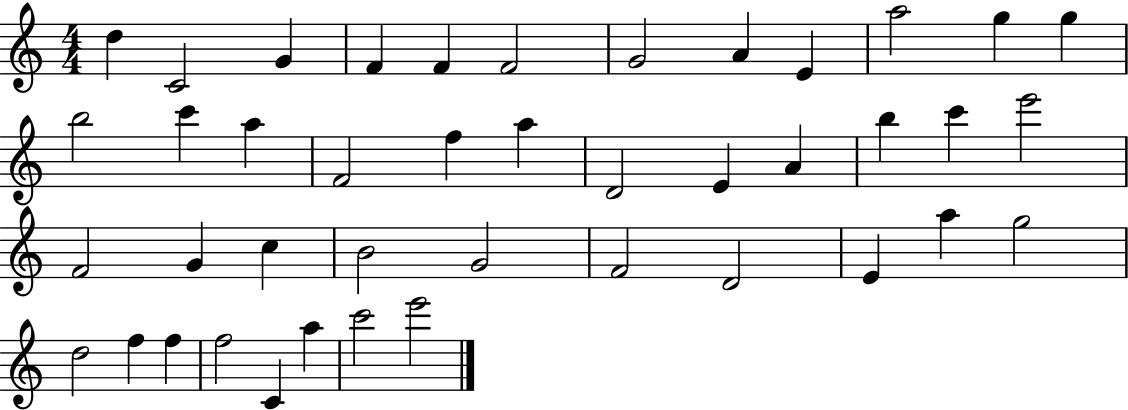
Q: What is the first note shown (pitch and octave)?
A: D5